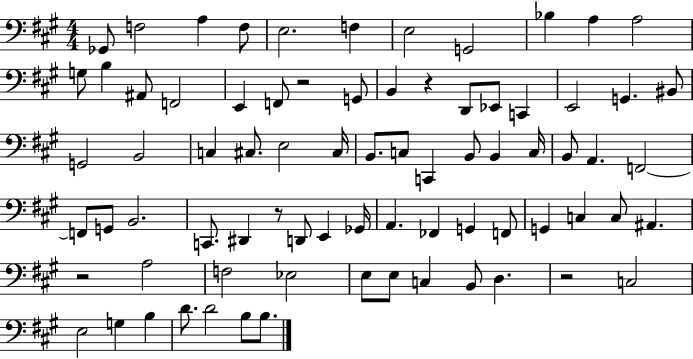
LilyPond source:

{
  \clef bass
  \numericTimeSignature
  \time 4/4
  \key a \major
  ges,8 f2 a4 f8 | e2. f4 | e2 g,2 | bes4 a4 a2 | \break g8 b4 ais,8 f,2 | e,4 f,8 r2 g,8 | b,4 r4 d,8 ees,8 c,4 | e,2 g,4. bis,8 | \break g,2 b,2 | c4 cis8. e2 cis16 | b,8. c8 c,4 b,8 b,4 c16 | b,8 a,4. f,2~ | \break f,8 g,8 b,2. | c,8. dis,4 r8 d,8 e,4 ges,16 | a,4. fes,4 g,4 f,8 | g,4 c4 c8 ais,4. | \break r2 a2 | f2 ees2 | e8 e8 c4 b,8 d4. | r2 c2 | \break e2 g4 b4 | d'8. d'2 b8 b8. | \bar "|."
}